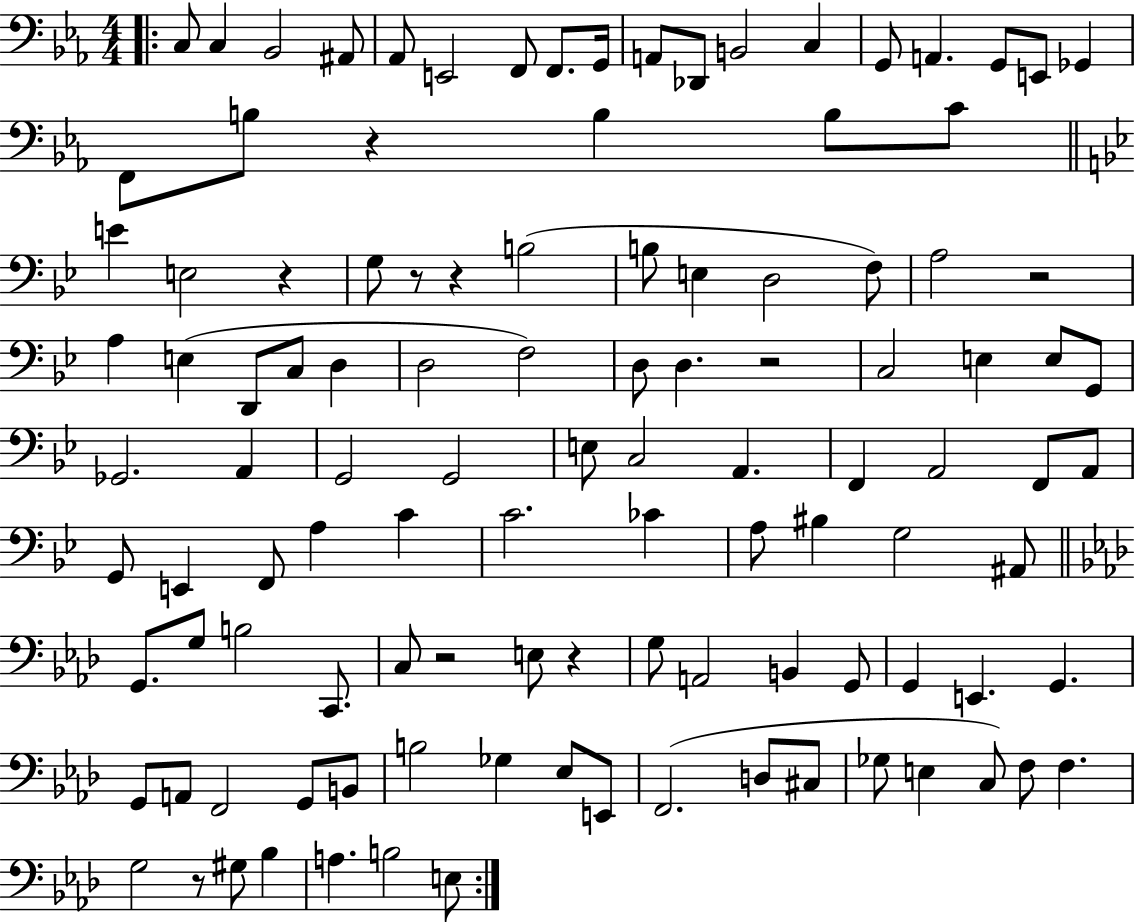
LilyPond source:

{
  \clef bass
  \numericTimeSignature
  \time 4/4
  \key ees \major
  \repeat volta 2 { \bar ".|:" c8 c4 bes,2 ais,8 | aes,8 e,2 f,8 f,8. g,16 | a,8 des,8 b,2 c4 | g,8 a,4. g,8 e,8 ges,4 | \break f,8 b8 r4 b4 b8 c'8 | \bar "||" \break \key bes \major e'4 e2 r4 | g8 r8 r4 b2( | b8 e4 d2 f8) | a2 r2 | \break a4 e4( d,8 c8 d4 | d2 f2) | d8 d4. r2 | c2 e4 e8 g,8 | \break ges,2. a,4 | g,2 g,2 | e8 c2 a,4. | f,4 a,2 f,8 a,8 | \break g,8 e,4 f,8 a4 c'4 | c'2. ces'4 | a8 bis4 g2 ais,8 | \bar "||" \break \key f \minor g,8. g8 b2 c,8. | c8 r2 e8 r4 | g8 a,2 b,4 g,8 | g,4 e,4. g,4. | \break g,8 a,8 f,2 g,8 b,8 | b2 ges4 ees8 e,8 | f,2.( d8 cis8 | ges8 e4 c8) f8 f4. | \break g2 r8 gis8 bes4 | a4. b2 e8 | }
}